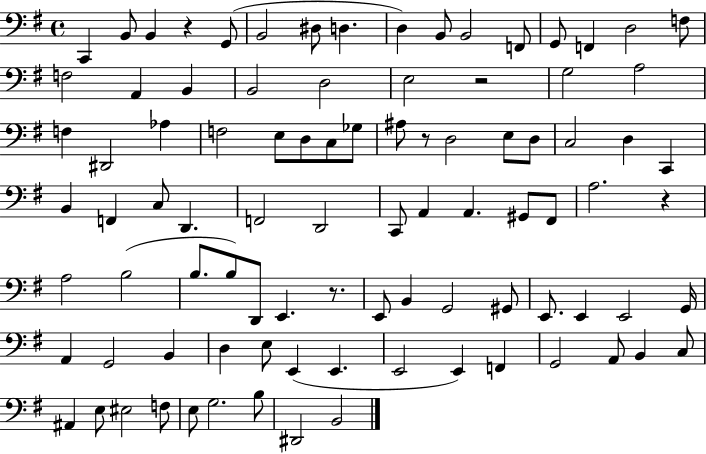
{
  \clef bass
  \time 4/4
  \defaultTimeSignature
  \key g \major
  c,4 b,8 b,4 r4 g,8( | b,2 dis8 d4. | d4) b,8 b,2 f,8 | g,8 f,4 d2 f8 | \break f2 a,4 b,4 | b,2 d2 | e2 r2 | g2 a2 | \break f4 dis,2 aes4 | f2 e8 d8 c8 ges8 | ais8 r8 d2 e8 d8 | c2 d4 c,4 | \break b,4 f,4 c8 d,4. | f,2 d,2 | c,8 a,4 a,4. gis,8 fis,8 | a2. r4 | \break a2 b2( | b8. b8) d,8 e,4. r8. | e,8 b,4 g,2 gis,8 | e,8. e,4 e,2 g,16 | \break a,4 g,2 b,4 | d4 e8 e,4( e,4. | e,2 e,4) f,4 | g,2 a,8 b,4 c8 | \break ais,4 e8 eis2 f8 | e8 g2. b8 | dis,2 b,2 | \bar "|."
}